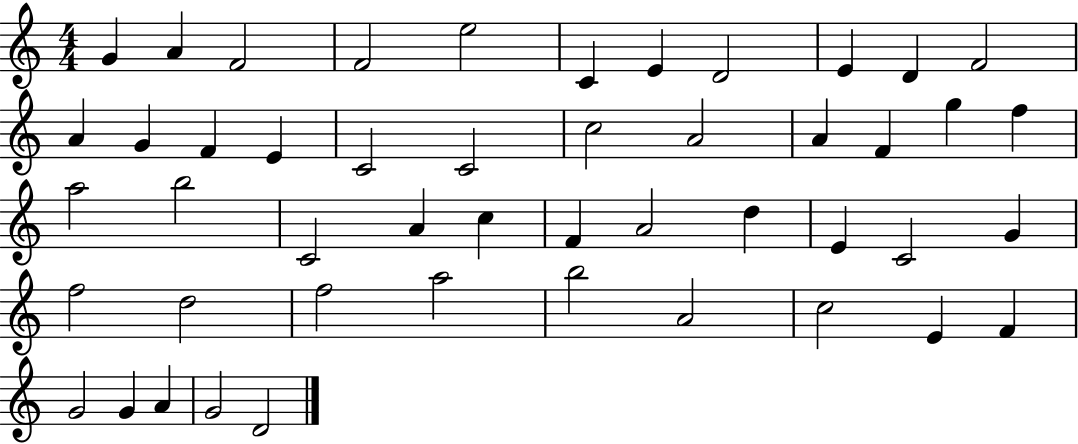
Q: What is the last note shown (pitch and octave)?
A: D4